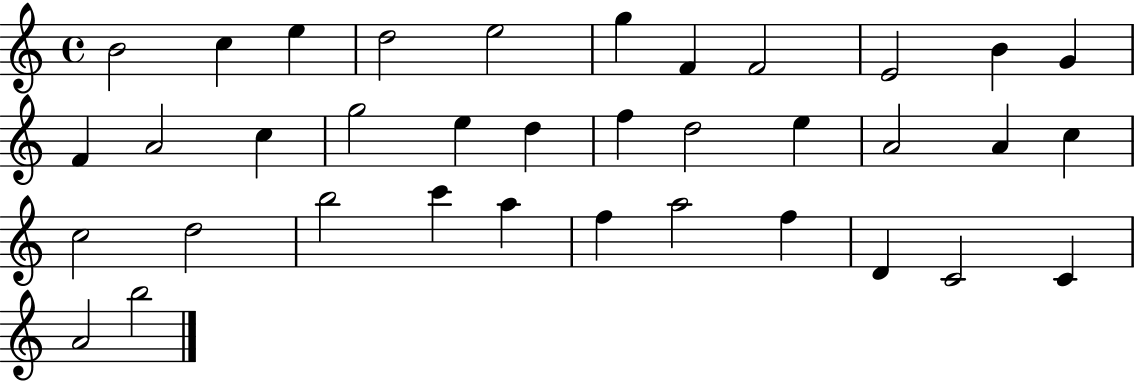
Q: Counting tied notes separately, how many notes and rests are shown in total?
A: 36